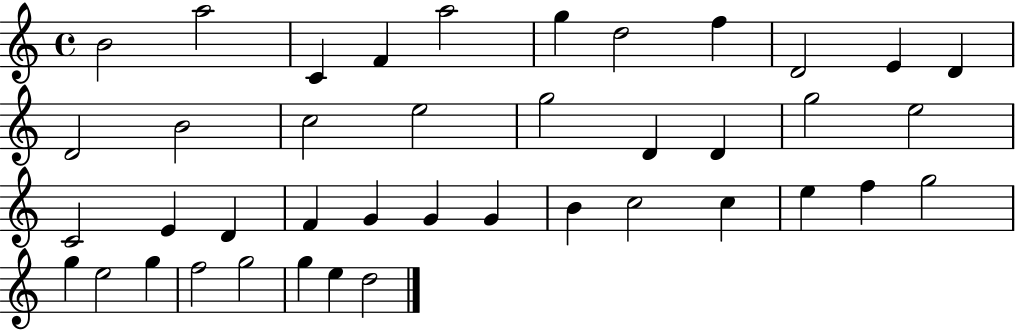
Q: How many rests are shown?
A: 0